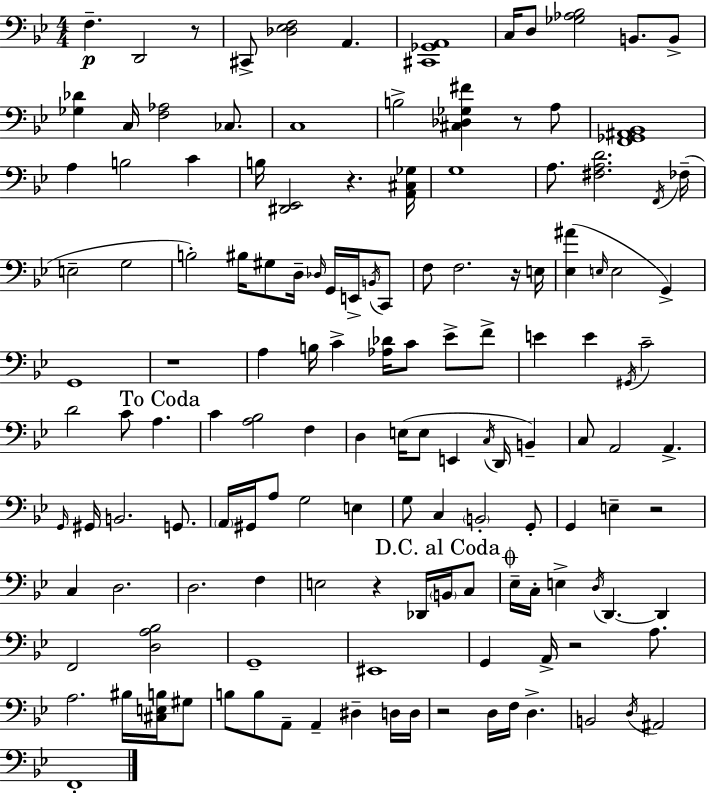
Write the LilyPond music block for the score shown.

{
  \clef bass
  \numericTimeSignature
  \time 4/4
  \key g \minor
  f4.--\p d,2 r8 | cis,8-> <des ees f>2 a,4. | <cis, ges, a,>1 | c16 d8 <ges aes bes>2 b,8. b,8-> | \break <ges des'>4 c16 <f aes>2 ces8. | c1 | b2-> <cis des ges fis'>4 r8 a8 | <f, ges, ais, bes,>1 | \break a4 b2 c'4 | b16 <dis, ees,>2 r4. <a, cis ges>16 | g1 | a8. <fis a d'>2. \acciaccatura { f,16 }( fes16-- | \break e2-- g2 | b2-.) bis16 gis8 d16-- \grace { des16 } g,16 e,16-> \acciaccatura { b,16 } c,8 | f8 f2. r16 e16 | <ees ais'>4( \grace { e16 } e2 g,4->) | \break g,1 | r1 | a4 b16 c'4-> <aes des'>16 c'8 ees'8-> f'8-> | e'4 e'4 \acciaccatura { gis,16 } c'2-- | \break d'2 c'8 a4. | \once \override Score.RehearsalMark.break-visibility = #begin-of-line-invisible \once \override Score.RehearsalMark.self-alignment-X = #RIGHT \mark "To Coda" c'4 <a bes>2 f4 | d4 e16( e8 e,4 \acciaccatura { c16 } d,16 b,4--) | c8 a,2 a,4.-> | \break \grace { g,16 } gis,16 b,2. g,8. | \parenthesize a,16 gis,16 a8 g2 e4 | g8 c4 \parenthesize b,2-. g,8-. | g,4 e4-- r2 | \break c4 d2. | d2. f4 | e2 r4 des,16 \parenthesize b,16 c8 | \once \override Score.RehearsalMark.break-visibility = #begin-of-line-invisible \once \override Score.RehearsalMark.self-alignment-X = #RIGHT \mark "D.C. al Coda" <>^\markup { \musicglyph "scripts.coda" } ees16-- c16-. e4-> \acciaccatura { d16 } d,4.~ d,4 | \break f,2 <d a bes>2 | g,1-- | eis,1 | g,4 a,16-> r2 a8. | \break a2. bis16 <cis e b>16 gis8 | b8 b8 a,8-- a,4-- dis4-- d16 d16 | r2 d16 f16 d4.-> | b,2 \acciaccatura { d16 } ais,2 | \break f,1-. | \bar "|."
}